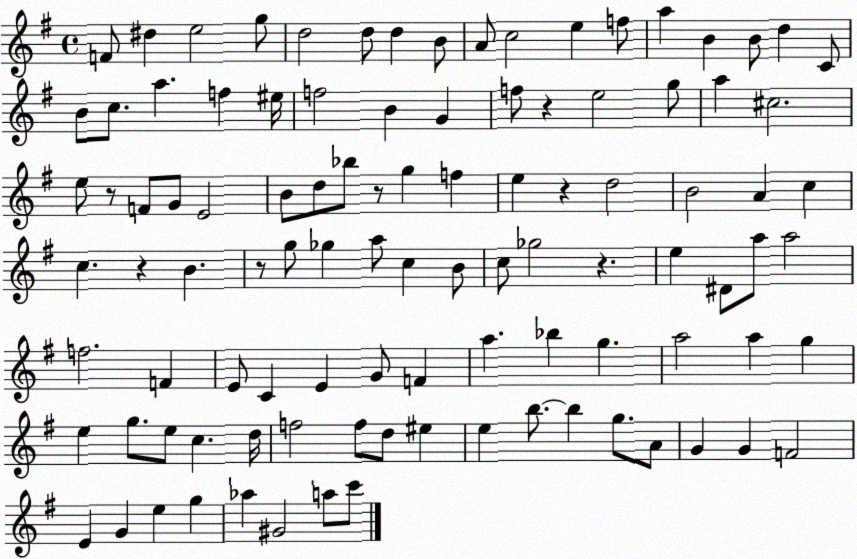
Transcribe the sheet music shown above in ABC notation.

X:1
T:
M:C
L:1/8
K:G
=F ^d2 e4 g | d4 d d2 B | A c4 e2 =f | a2 B2 B d2 C |
B c3/2 a3 =f2 ^e/2 | =f4 B2 G2 | =f z2 e4 g | a2 ^c6 |
e z =F G E4 | B d _b z g2 =f2 | e2 z2 d4 | B4 A2 c2 |
c3 z2 B3 | z g _g2 a c2 B | c _g4 z3 | e2 ^D a a4 |
=f6 =F2 | E C2 E2 G =F2 | a3 _b2 g3 | a4 a2 g2 |
e2 g3/2 e c3 d/2 | =f4 =f d ^e2 | e2 b3/2- b2 g3/2 A | G2 G2 =F4 |
E2 G2 e2 g2 | _a2 ^G4 =a c' |]